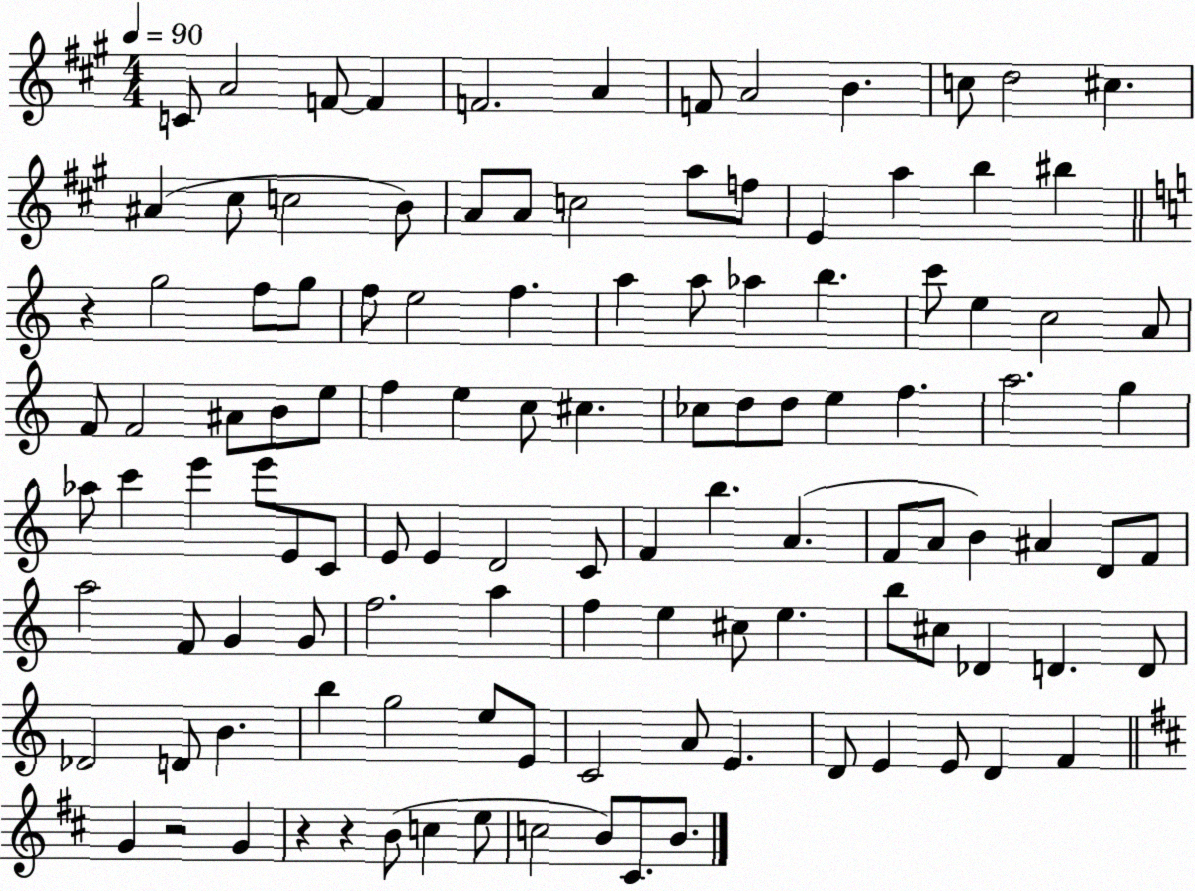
X:1
T:
M:4/4
L:1/8
Q:1/4=90
K:A
=C A4 =F- =F2 | =F6 A2 | =F A4 B3 | =c d4 ^c3 |
(^A2 c =c4 B) | A A =c4 a =f | E2 a2 b2 ^b2 ||
K:C
z2 g4 f g | f e4 f3 | a2 a _a2 b3 | c' e2 c4 A |
F F4 ^A B e | f2 e2 c ^c3 | _c d d e2 f3 | a6 g2 |
_a c'2 e'2 e' E C | E E2 D4 C | F2 b3 (A3 | F A B2) ^A2 D F |
a4 F G2 G | f6 a2 | f2 e2 ^c e3 | b ^c _D2 =D3 =D |
_D4 =D B3 | b2 g4 e E | C4 A E3 | D E2 E D2 F2 ||
K:Bm
G2 z4 G2 | z2 z2 (B =c2 e | =c4 B) ^C3/2 B3/2 |]